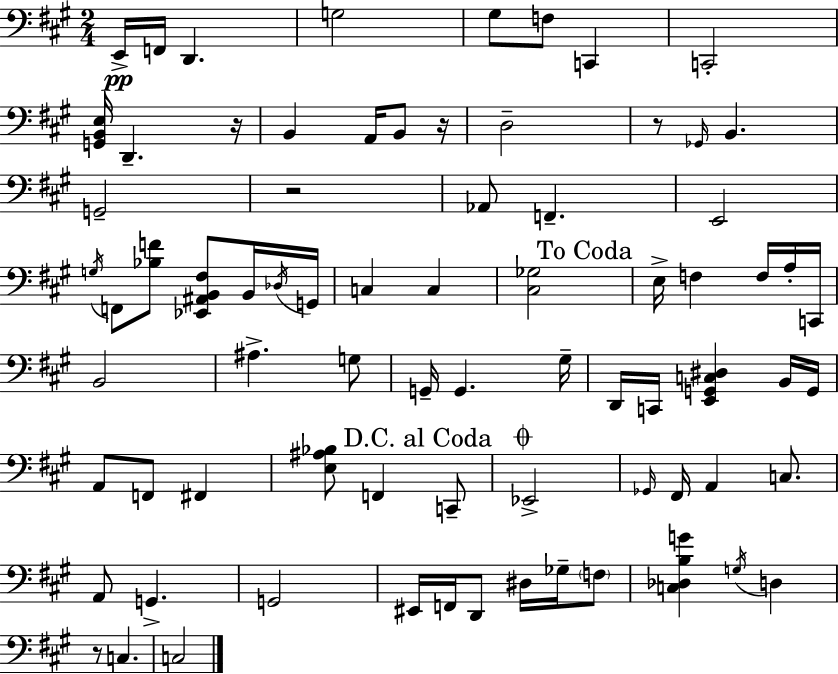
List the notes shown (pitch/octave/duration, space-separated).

E2/s F2/s D2/q. G3/h G#3/e F3/e C2/q C2/h [G2,B2,E3]/s D2/q. R/s B2/q A2/s B2/e R/s D3/h R/e {Gb2/s} B2/q. G2/h R/h Ab2/e F2/q. E2/h {G3/s} F2/e [Bb3,F4]/e [Eb2,A#2,B2,F#3]/e B2/s {Db3/s} G2/s C3/q C3/q [C#3,Gb3]/h E3/s F3/q F3/s A3/s C2/s B2/h A#3/q. G3/e G2/s G2/q. G#3/s D2/s C2/s [E2,G2,C3,D#3]/q B2/s G2/s A2/e F2/e F#2/q [E3,A#3,Bb3]/e F2/q C2/e Eb2/h {Gb2/s} F#2/s A2/q C3/e. A2/e G2/q. G2/h E#2/s F2/s D2/e D#3/s Gb3/s F3/e [C3,Db3,B3,G4]/q {G3/s} D3/q R/e C3/q. C3/h